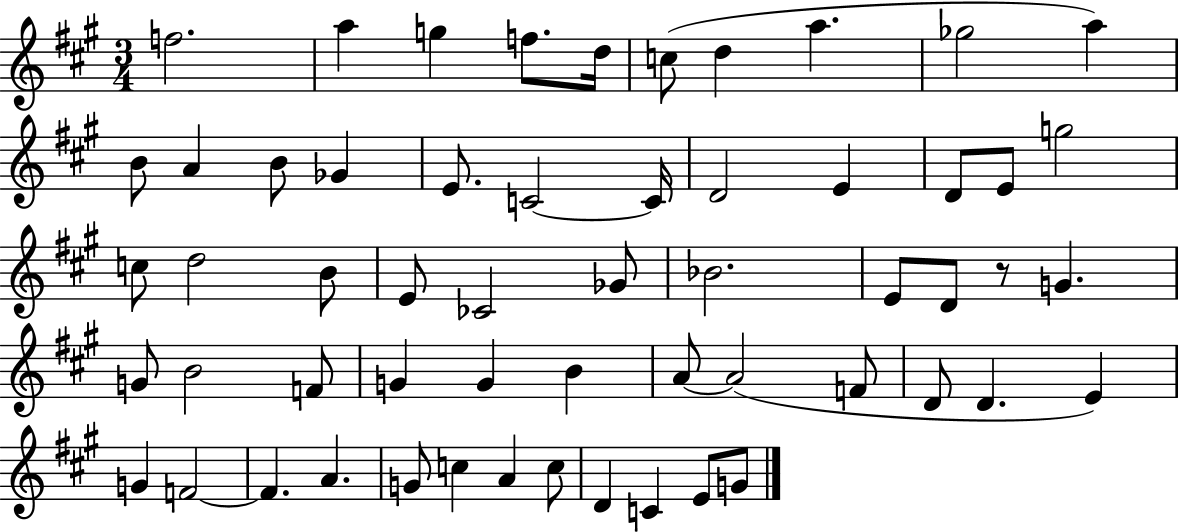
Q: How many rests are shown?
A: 1